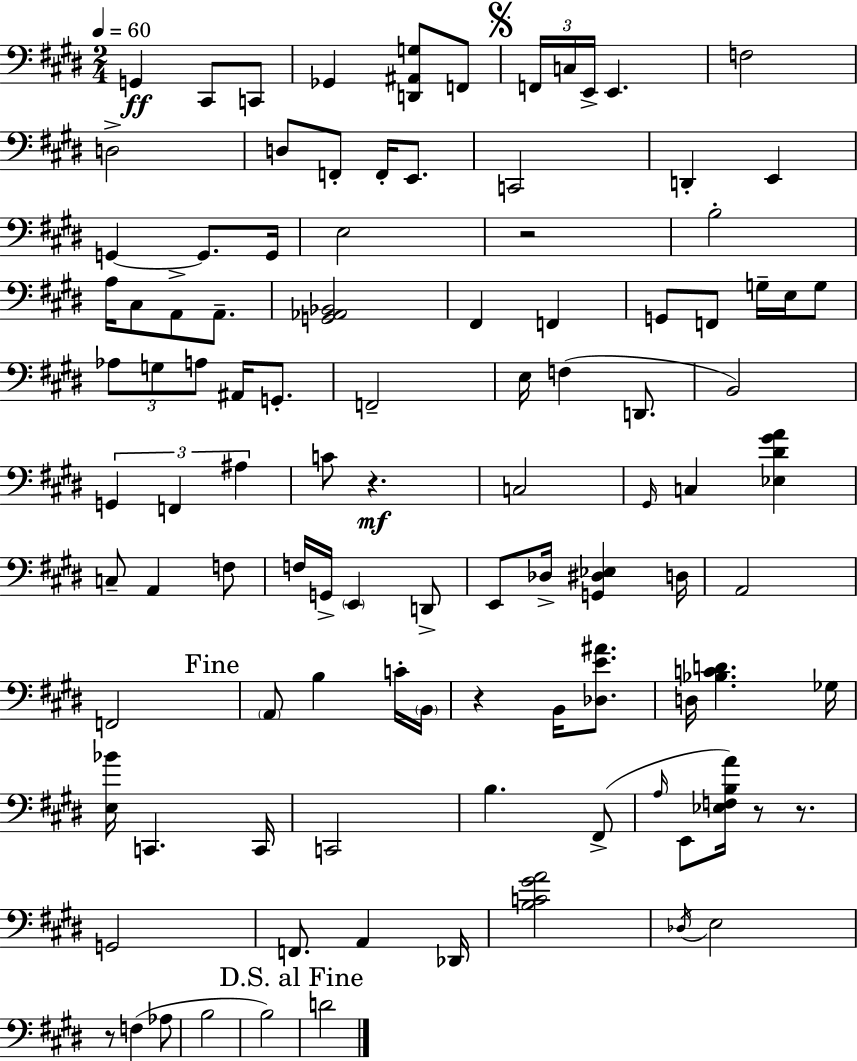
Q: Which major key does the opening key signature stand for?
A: E major